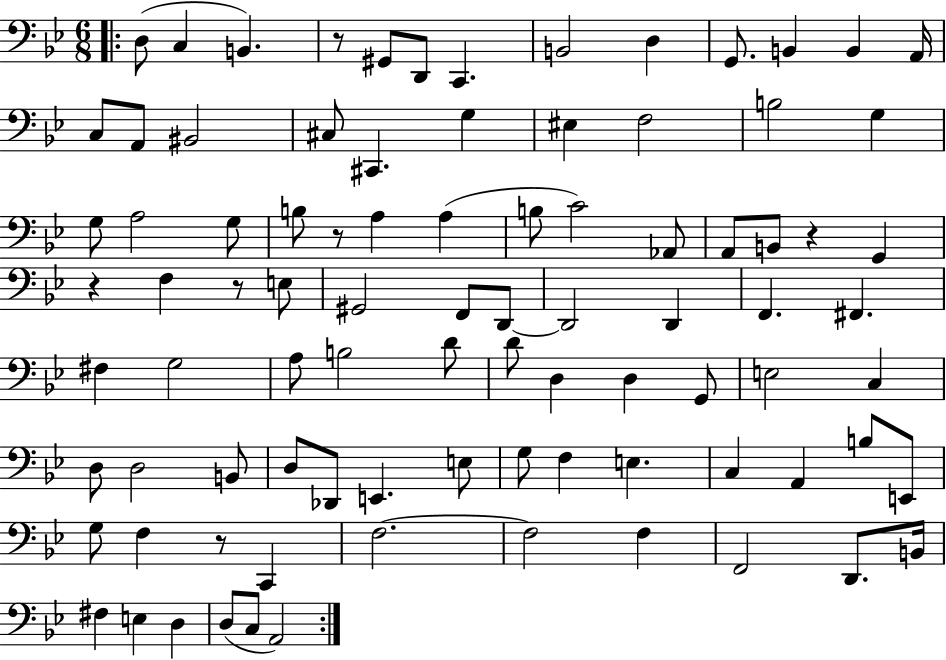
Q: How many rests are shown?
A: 6